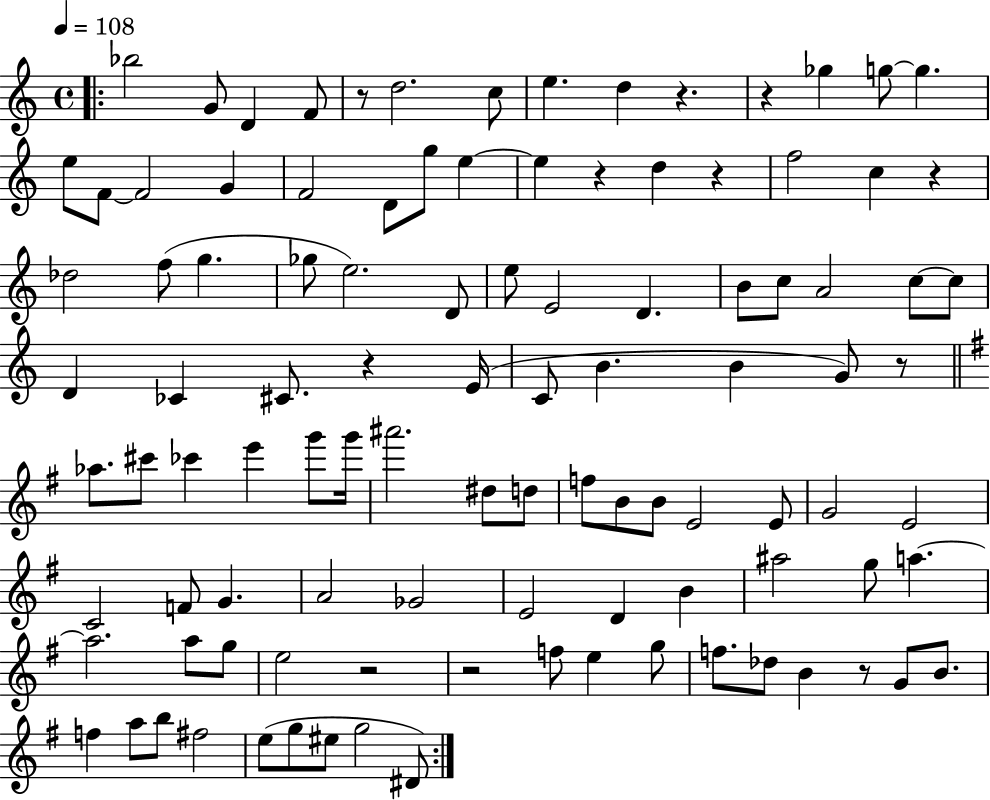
X:1
T:
M:C
L:1/8
Q:1/4=108
K:C
|: _b4 G D2 F | z d6 c | e3 d2 z3 | z2 _g2 =g- =g3 |
e F- F4 G2 | F4 D g e2- | e2 z2 d2 z2 | f4 c2 z2 |
_d4 (f g3 | _g e6) D | e E4 D3 | B c A4 c- c |
D2 _C2 ^C3/2 z2 (E/2 | C B3 B2 G) z ||
K:G
_a3/2 ^c' _c'2 e'2 g' g'/2 | ^a'6 ^d =d | =f B B E4 E | G4 E4 |
C4 =F G3 | A4 _G4 | E4 D2 B2 | ^a4 g =a3- |
a6 a g | e4 z4 | z4 =f e2 g | =f3/2 _d B2 z G B3/2 |
=f2 a b ^f4 | (e g ^e g4 ^D) :|